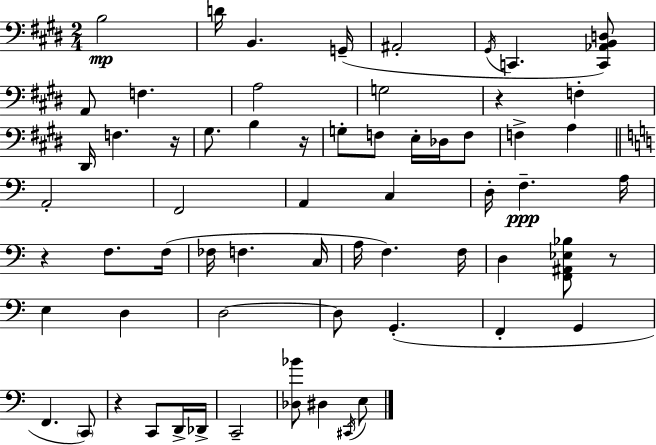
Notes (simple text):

B3/h D4/s B2/q. G2/s A#2/h {G#2/s} C2/q. [C2,Ab2,B2,D3]/e A2/e F3/q. A3/h G3/h R/q F3/q D#2/s F3/q. R/s G#3/e. B3/q R/s G3/e F3/e E3/s Db3/s F3/e F3/q A3/q A2/h F2/h A2/q C3/q D3/s F3/q. A3/s R/q F3/e. F3/s Fb3/s F3/q. C3/s A3/s F3/q. F3/s D3/q [F2,A#2,Eb3,Bb3]/e R/e E3/q D3/q D3/h D3/e G2/q. F2/q G2/q F2/q. C2/e R/q C2/e D2/s Db2/s C2/h [Db3,Bb4]/e D#3/q {C#2/s} E3/e